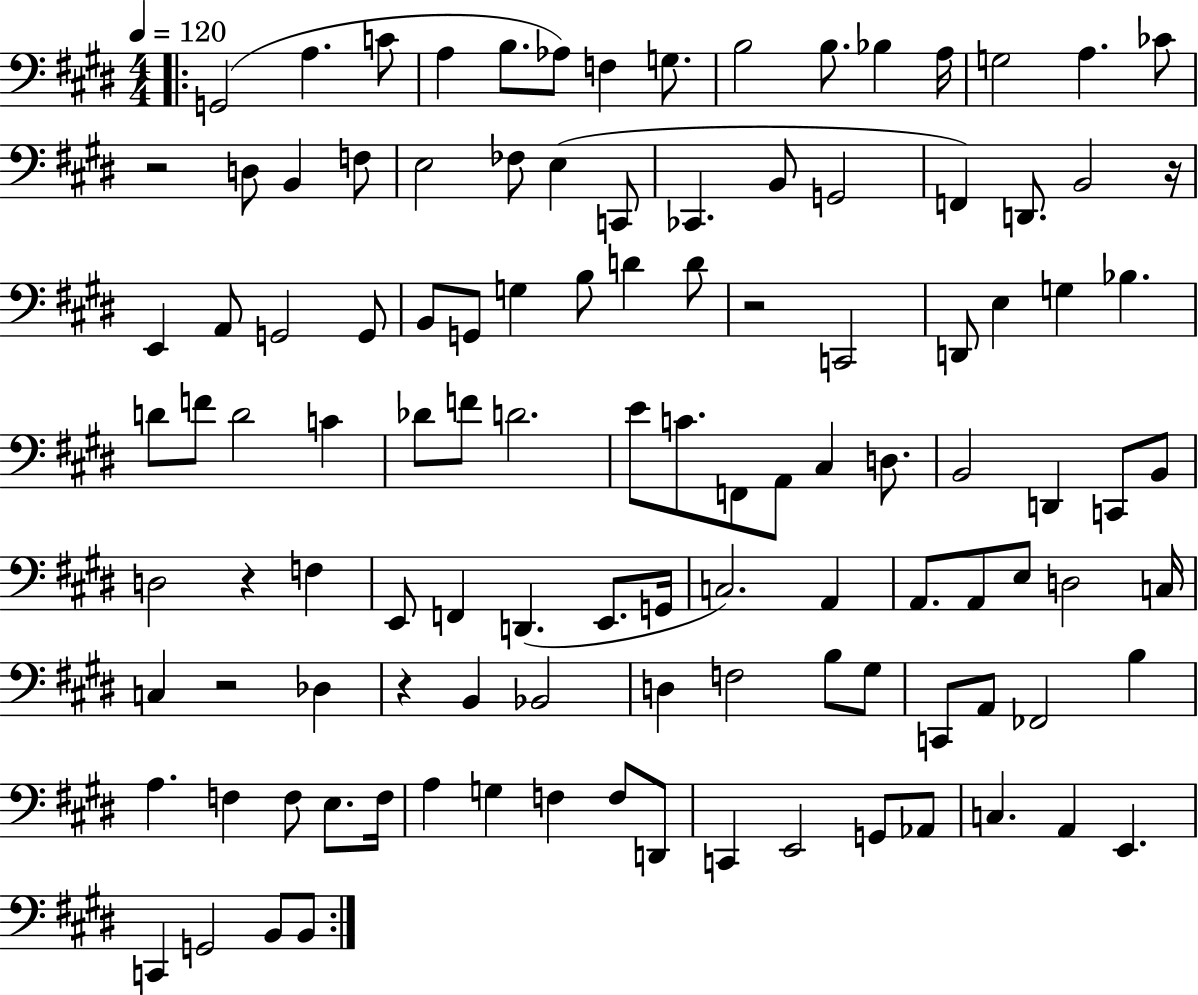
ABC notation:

X:1
T:
M:4/4
L:1/8
Q:1/4=120
K:E clef=bass
|: (=G,,4 A,3 =C | A,2 B,3/2 _A,) =F,2 =G,3/2 | B,4 B,3/2 _B,2 A,/2 | =G,4 A,3 _C |
z4 =D, B,,2 =F, | E,4 _F, (E,2 =C,, | _C,,3 B,, =G,,4 | =F,,2) =D,,3/2 B,,4 z/2 |
E,,2 A,, =G,,4 =G,, | B,, =G,, =G,2 B, =D2 =D | z4 =C,,4 | =D,, E,2 =G,2 _B,3 |
=D =F =D4 =C2 | _D =F =D6 | E =C3/2 =F,, A,, ^C,2 =D,3/2 | B,,4 =D,,2 =C,, B,, |
=D,4 z2 =F,2 | E,, =F,,2 (=D,,3 E,,3/2 =G,,/2 | =C,6) A,,2 | A,,3/2 A,, E, =D,4 =C,/2 |
=C,2 z4 _D,2 | z2 B,,2 _B,,4 | =D,2 =F,4 B, G, | =C,, A,, _F,,4 B,2 |
A,3 =F,2 =F, E,3/2 =F,/2 | A,2 =G,2 =F,2 =F, =D,, | =C,,2 E,,4 =G,, _A,, | =C,3 A,,2 E,,3 |
=C,,2 =G,,4 B,, B,, :|